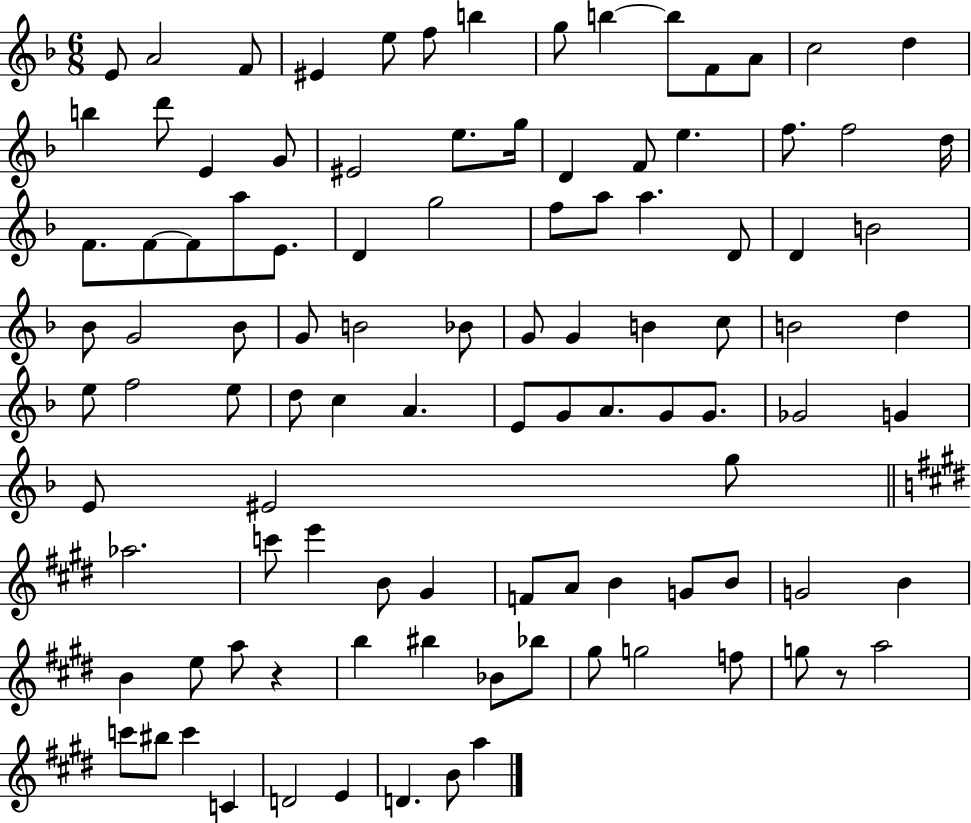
{
  \clef treble
  \numericTimeSignature
  \time 6/8
  \key f \major
  e'8 a'2 f'8 | eis'4 e''8 f''8 b''4 | g''8 b''4~ b''8 f'8 a'8 | c''2 d''4 | \break b''4 d'''8 e'4 g'8 | eis'2 e''8. g''16 | d'4 f'8 e''4. | f''8. f''2 d''16 | \break f'8. f'8~ f'8 a''8 e'8. | d'4 g''2 | f''8 a''8 a''4. d'8 | d'4 b'2 | \break bes'8 g'2 bes'8 | g'8 b'2 bes'8 | g'8 g'4 b'4 c''8 | b'2 d''4 | \break e''8 f''2 e''8 | d''8 c''4 a'4. | e'8 g'8 a'8. g'8 g'8. | ges'2 g'4 | \break e'8 eis'2 g''8 | \bar "||" \break \key e \major aes''2. | c'''8 e'''4 b'8 gis'4 | f'8 a'8 b'4 g'8 b'8 | g'2 b'4 | \break b'4 e''8 a''8 r4 | b''4 bis''4 bes'8 bes''8 | gis''8 g''2 f''8 | g''8 r8 a''2 | \break c'''8 bis''8 c'''4 c'4 | d'2 e'4 | d'4. b'8 a''4 | \bar "|."
}